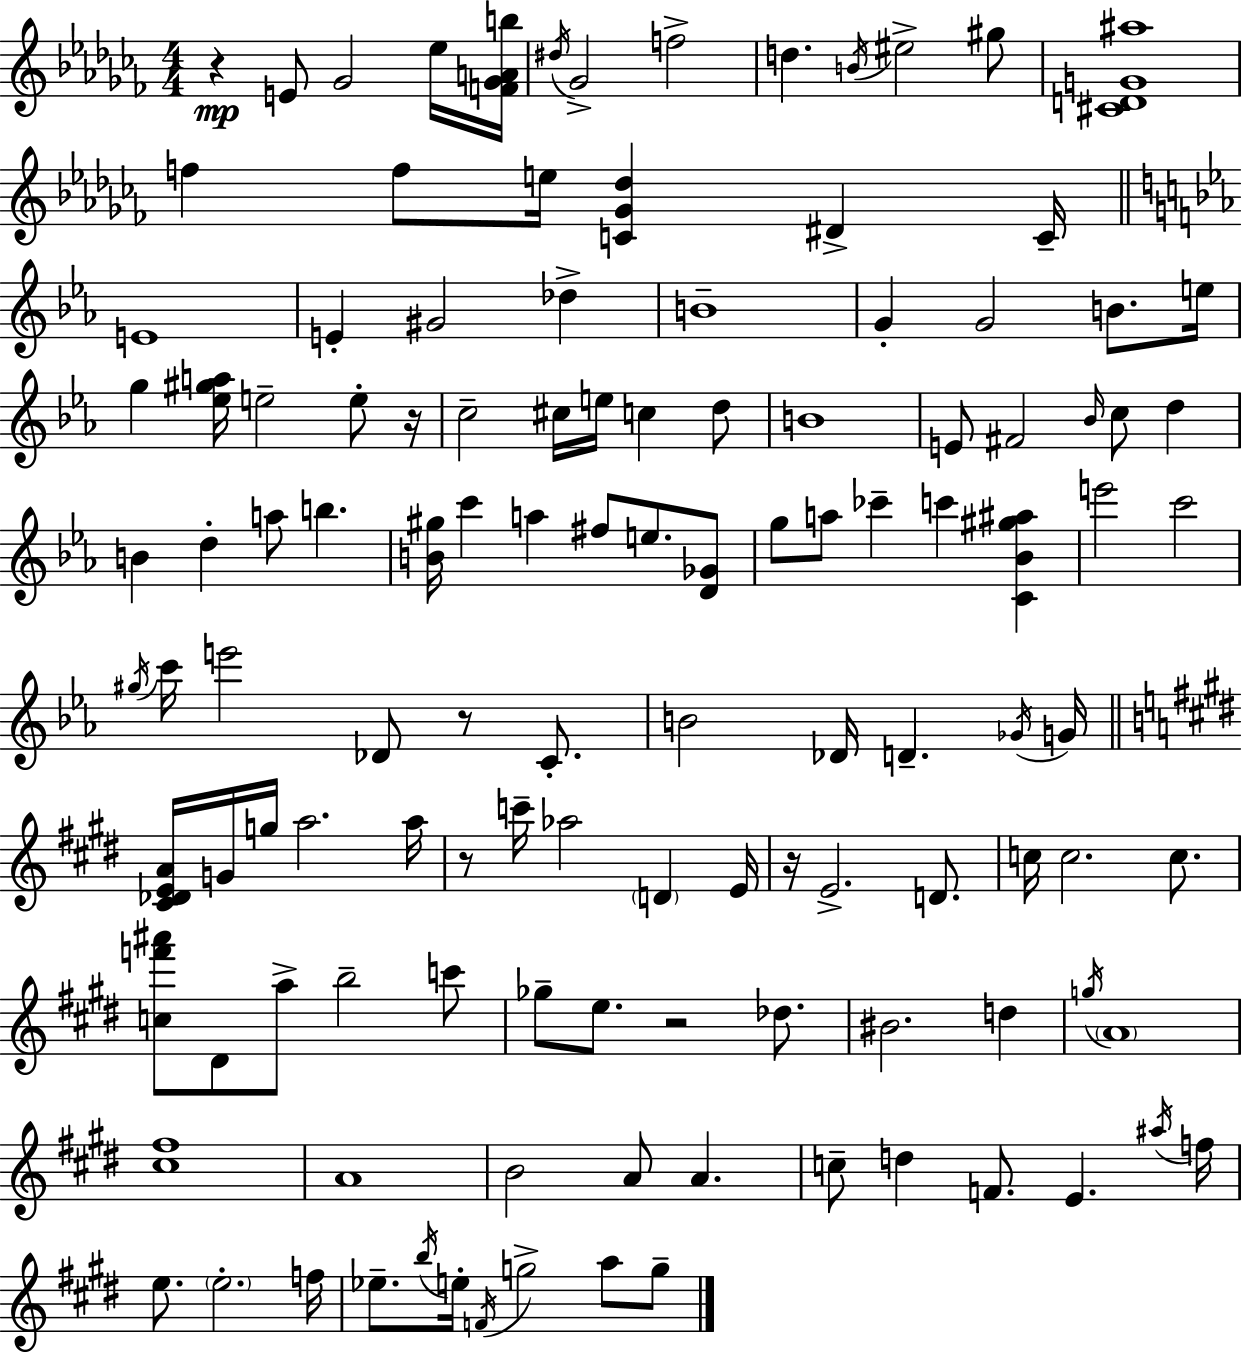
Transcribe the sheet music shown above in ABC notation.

X:1
T:
M:4/4
L:1/8
K:Abm
!mp!z2 =E G4 _e/2 [=FG=A=b]/2 | {/^d/2} !accent!G4 !accent!=f4 | =d3 {/=B/2} !accent!^e4 ^g | [^C=D=G^a]8 |
=f2 =f =e/2 [=CGd]2 !accent!^D2 !tenuto!=C/2 ||
K:Eb
=E8 | .=E2 ^G4 !accent!_d2 | !tenuto!=B8 | .G2 G4 =B3/2 =e/2 |
g2 [e^g=a]/2 !tenuto!=e4 .=e z/2 | !tenuto!c4 ^c/2 =e/2 =c2 d | =B8 | =E ^F4 {B/2} c d2 |
=B2 .d2 =a =b3 | [=B^g]/2 c'2 =a2 ^f =e3/2 [D_G] | g =a !tenuto!_c'2 =c'2 [=CB^g^a]2 | =e'4 c'4 |
{/^g/2} c'/2 =e'4 _D z .C3/2 | =B4 _D/2 !tenuto!=D3 {/_G/2} =G/2 ||
K:E
[C_DEA]/2 =G/2 =g/2 a6 a/2 | z !tenuto!=c'/2 _a4 =D2 E/2 | z/2 !accent!E6 =D3/2 | =c/2 =c6 =c3/2 |
[=c=f'^a'] D !accent!=a !tenuto!b4 =c' | !tenuto!_g e3/2 z4 _d3/2 | ^B6 =d2 | {/=g/2} A8 |
[cf]8 | A8 | B4 A A3 | !tenuto!=c =d2 =F3/2 E3 {/^a/2} =f/2 |
e3/2 .e6 =f/2 | !tenuto!_e3/2 {/b/2} .=e/2 {/=F/2} !accent!=g4 a !tenuto!=g |]